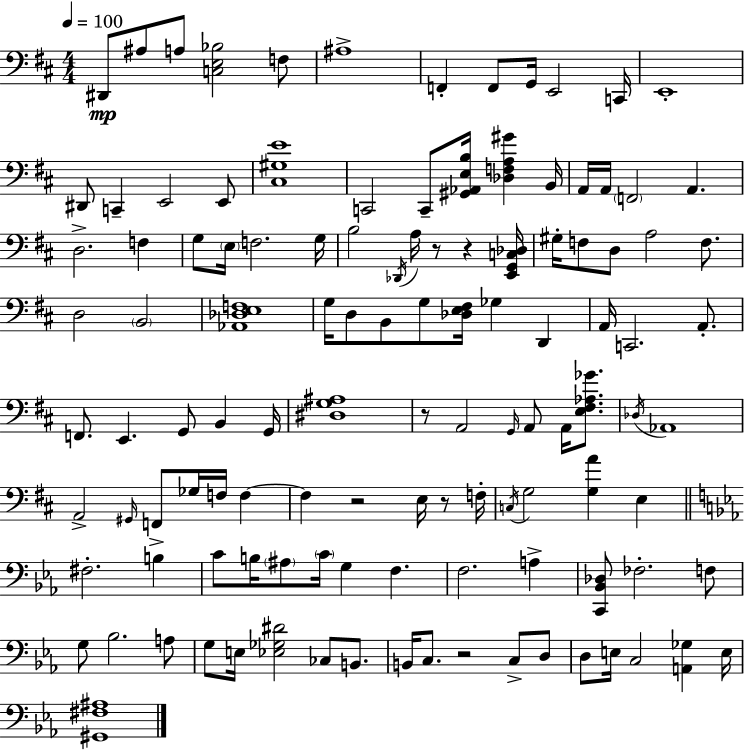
{
  \clef bass
  \numericTimeSignature
  \time 4/4
  \key d \major
  \tempo 4 = 100
  dis,8\mp ais8 a8 <c e bes>2 f8 | ais1-> | f,4-. f,8 g,16 e,2 c,16 | e,1-. | \break dis,8 c,4-- e,2 e,8 | <cis gis e'>1 | c,2 c,8-- <gis, aes, e b>16 <des f a gis'>4 b,16 | a,16 a,16 \parenthesize f,2 a,4. | \break d2.-> f4 | g8 \parenthesize e16 f2. g16 | b2 \acciaccatura { des,16 } a16 r8 r4 <e, g, c des>16 | gis16-. f8 d8 a2 f8. | \break d2 \parenthesize b,2 | <aes, des e f>1 | g16 d8 b,8 g8 <des e fis>16 ges4 d,4 | a,16 c,2. a,8.-. | \break f,8. e,4. g,8 b,4 g,16 | <dis g ais>1 | r8 a,2 \grace { g,16 } a,8 a,16 <e fis aes ges'>8. | \acciaccatura { des16 } aes,1 | \break a,2-> \grace { gis,16 } f,8-> ges16 f16 f4~ | f4 r2 e16 r8 f16-. | \acciaccatura { c16 } g2 <g a'>4 e4 | \bar "||" \break \key ees \major fis2.-. b4 | c'8 b16 \parenthesize ais8 \parenthesize c'16 g4 f4. | f2. a4-> | <c, bes, des>8 fes2.-. f8 | \break g8 bes2. a8 | g8 e16 <ees ges dis'>2 ces8 b,8. | b,16 c8. r2 c8-> d8 | d8 e16 c2 <a, ges>4 e16 | \break <gis, fis ais>1 | \bar "|."
}